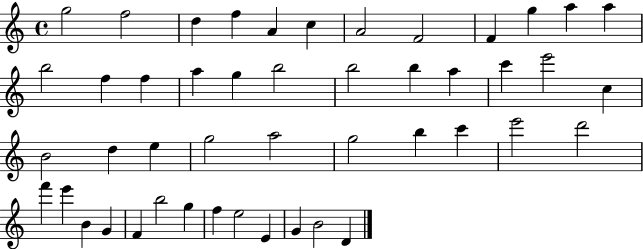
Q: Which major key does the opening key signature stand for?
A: C major